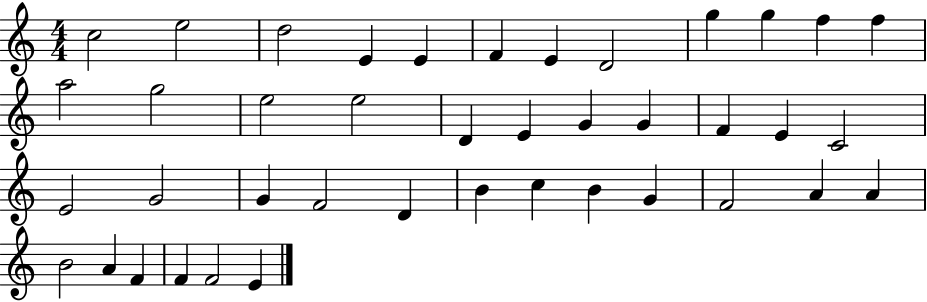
C5/h E5/h D5/h E4/q E4/q F4/q E4/q D4/h G5/q G5/q F5/q F5/q A5/h G5/h E5/h E5/h D4/q E4/q G4/q G4/q F4/q E4/q C4/h E4/h G4/h G4/q F4/h D4/q B4/q C5/q B4/q G4/q F4/h A4/q A4/q B4/h A4/q F4/q F4/q F4/h E4/q